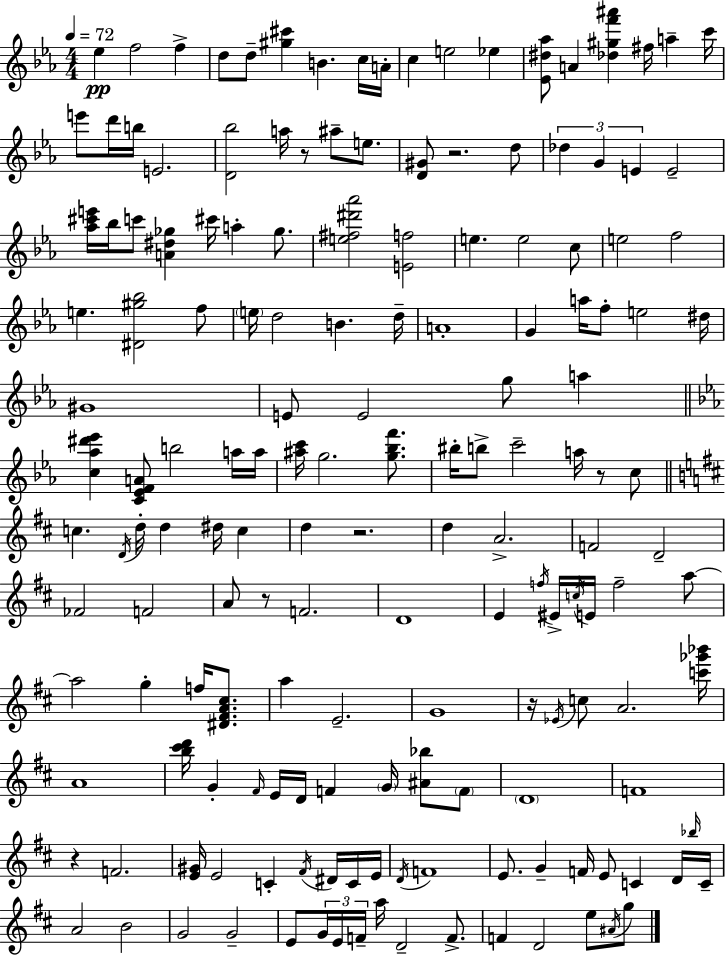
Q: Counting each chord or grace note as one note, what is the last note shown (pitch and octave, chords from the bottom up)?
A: G5